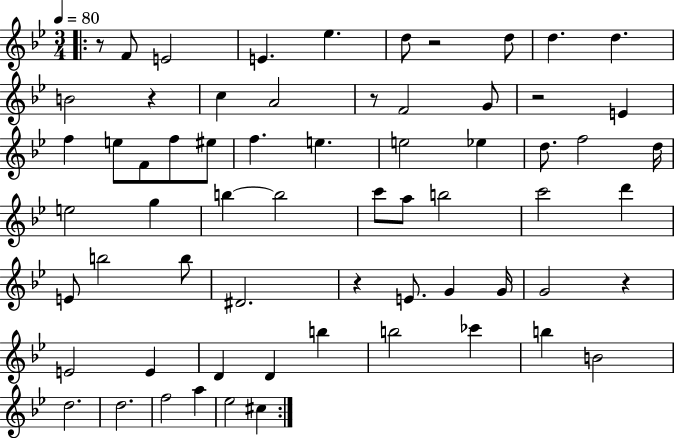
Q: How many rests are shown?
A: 7